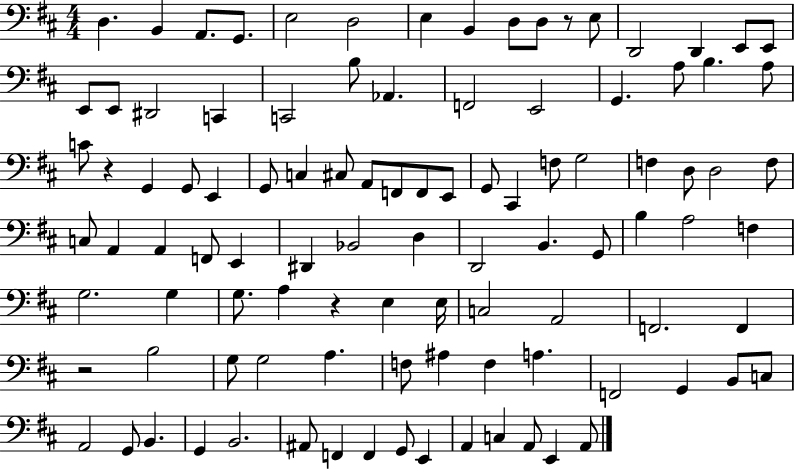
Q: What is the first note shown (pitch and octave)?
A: D3